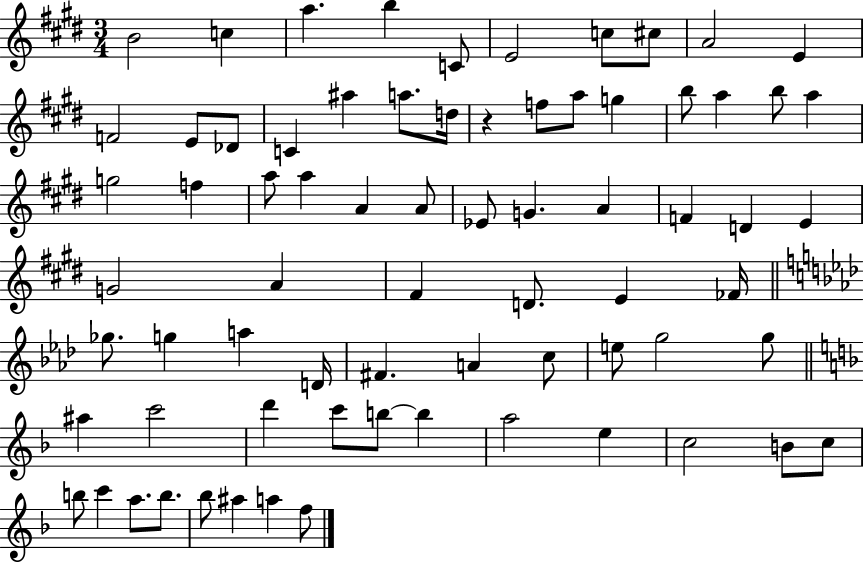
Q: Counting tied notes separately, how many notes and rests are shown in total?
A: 72